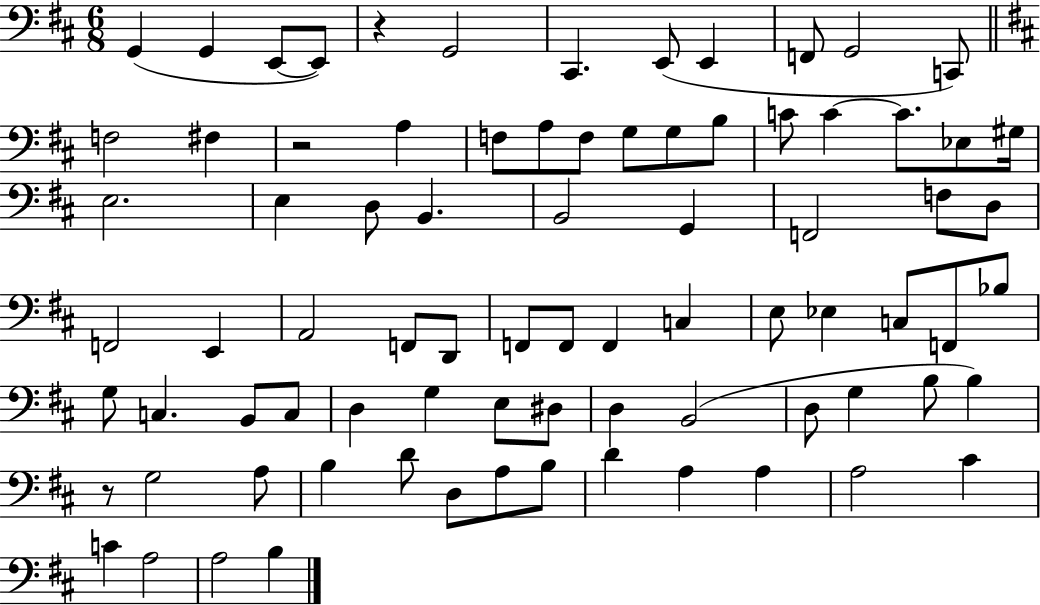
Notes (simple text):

G2/q G2/q E2/e E2/e R/q G2/h C#2/q. E2/e E2/q F2/e G2/h C2/e F3/h F#3/q R/h A3/q F3/e A3/e F3/e G3/e G3/e B3/e C4/e C4/q C4/e. Eb3/e G#3/s E3/h. E3/q D3/e B2/q. B2/h G2/q F2/h F3/e D3/e F2/h E2/q A2/h F2/e D2/e F2/e F2/e F2/q C3/q E3/e Eb3/q C3/e F2/e Bb3/e G3/e C3/q. B2/e C3/e D3/q G3/q E3/e D#3/e D3/q B2/h D3/e G3/q B3/e B3/q R/e G3/h A3/e B3/q D4/e D3/e A3/e B3/e D4/q A3/q A3/q A3/h C#4/q C4/q A3/h A3/h B3/q